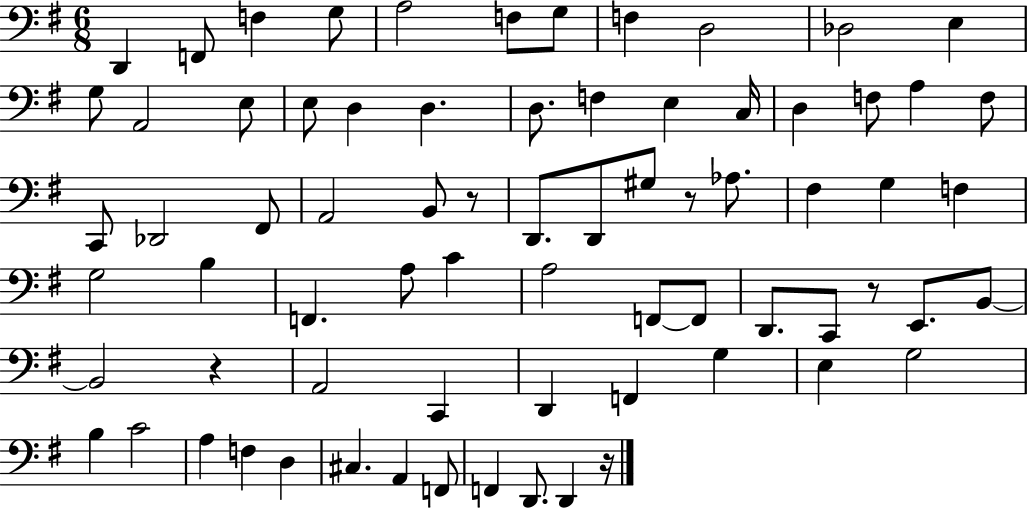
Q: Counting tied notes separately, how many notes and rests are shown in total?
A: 73